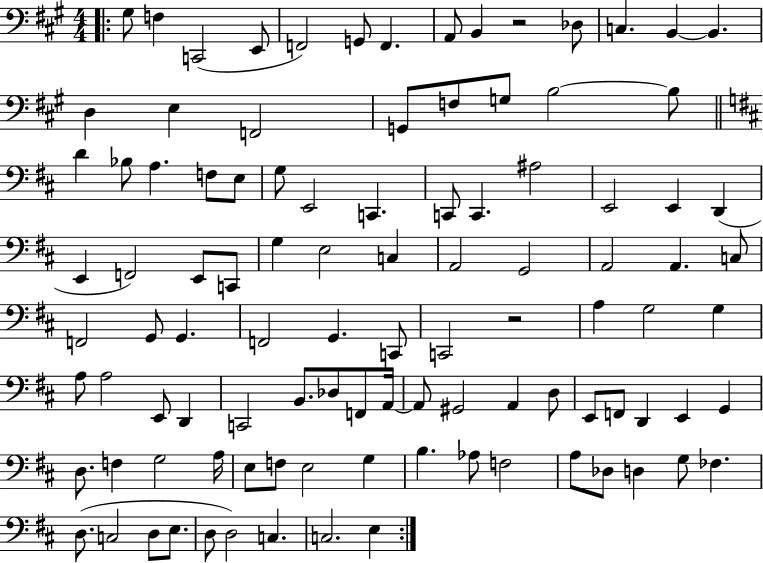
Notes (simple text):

G#3/e F3/q C2/h E2/e F2/h G2/e F2/q. A2/e B2/q R/h Db3/e C3/q. B2/q B2/q. D3/q E3/q F2/h G2/e F3/e G3/e B3/h B3/e D4/q Bb3/e A3/q. F3/e E3/e G3/e E2/h C2/q. C2/e C2/q. A#3/h E2/h E2/q D2/q E2/q F2/h E2/e C2/e G3/q E3/h C3/q A2/h G2/h A2/h A2/q. C3/e F2/h G2/e G2/q. F2/h G2/q. C2/e C2/h R/h A3/q G3/h G3/q A3/e A3/h E2/e D2/q C2/h B2/e. Db3/e F2/e A2/s A2/e G#2/h A2/q D3/e E2/e F2/e D2/q E2/q G2/q D3/e. F3/q G3/h A3/s E3/e F3/e E3/h G3/q B3/q. Ab3/e F3/h A3/e Db3/e D3/q G3/e Fb3/q. D3/e. C3/h D3/e E3/e. D3/e D3/h C3/q. C3/h. E3/q